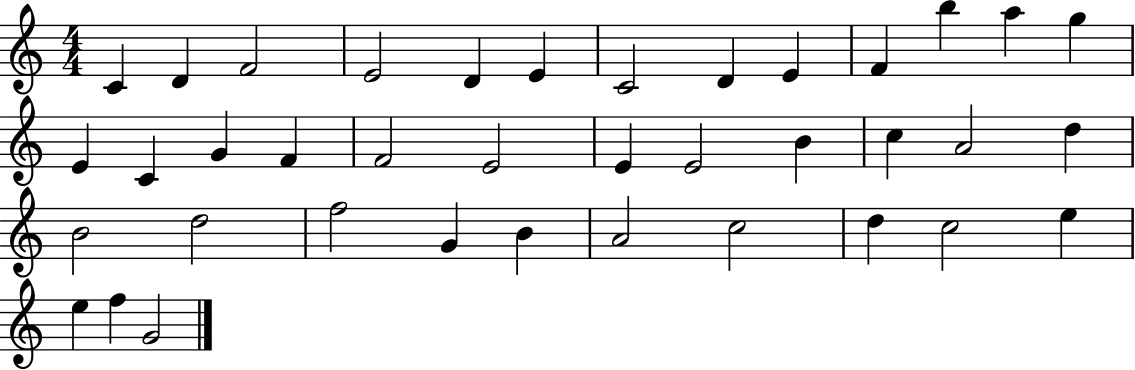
C4/q D4/q F4/h E4/h D4/q E4/q C4/h D4/q E4/q F4/q B5/q A5/q G5/q E4/q C4/q G4/q F4/q F4/h E4/h E4/q E4/h B4/q C5/q A4/h D5/q B4/h D5/h F5/h G4/q B4/q A4/h C5/h D5/q C5/h E5/q E5/q F5/q G4/h